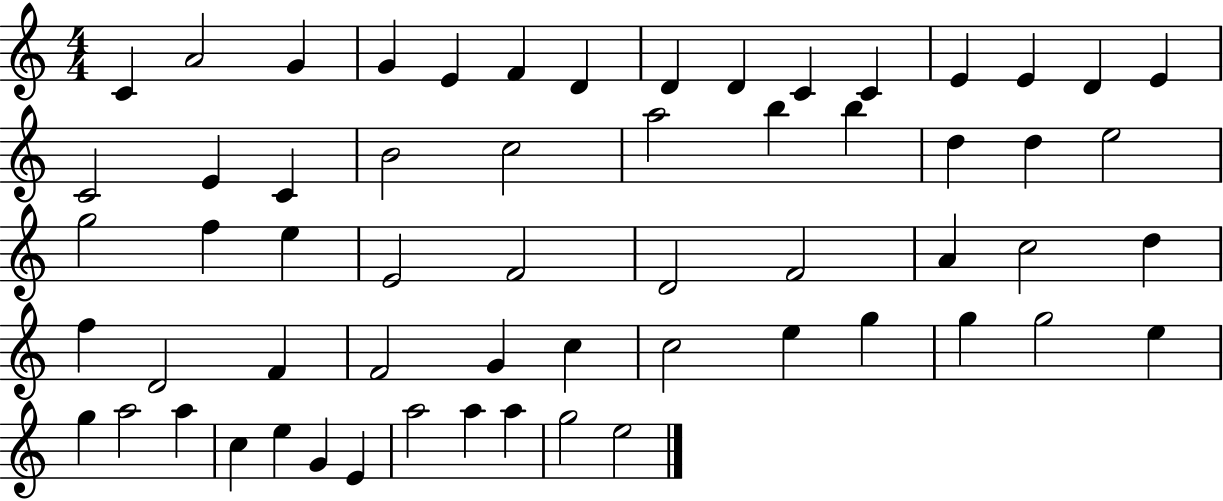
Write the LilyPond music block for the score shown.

{
  \clef treble
  \numericTimeSignature
  \time 4/4
  \key c \major
  c'4 a'2 g'4 | g'4 e'4 f'4 d'4 | d'4 d'4 c'4 c'4 | e'4 e'4 d'4 e'4 | \break c'2 e'4 c'4 | b'2 c''2 | a''2 b''4 b''4 | d''4 d''4 e''2 | \break g''2 f''4 e''4 | e'2 f'2 | d'2 f'2 | a'4 c''2 d''4 | \break f''4 d'2 f'4 | f'2 g'4 c''4 | c''2 e''4 g''4 | g''4 g''2 e''4 | \break g''4 a''2 a''4 | c''4 e''4 g'4 e'4 | a''2 a''4 a''4 | g''2 e''2 | \break \bar "|."
}